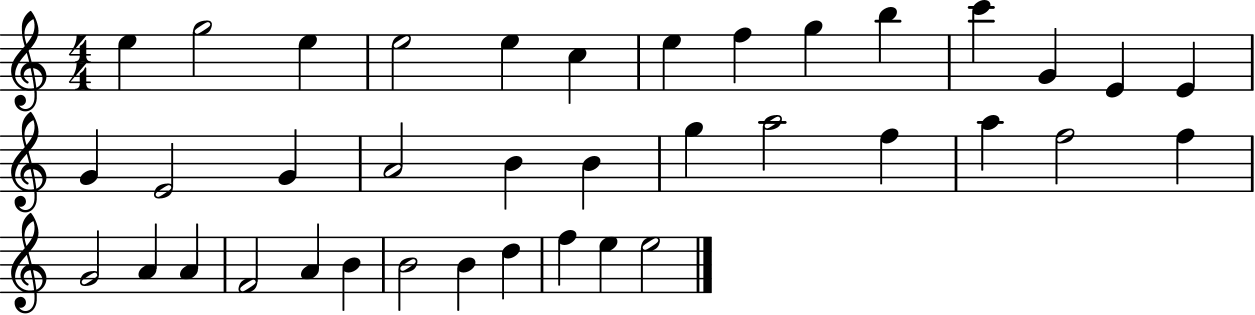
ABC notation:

X:1
T:
M:4/4
L:1/8
K:C
e2 g4 e2 | e4 e2 c2 | e2 f2 g2 b2 | c'2 G2 E2 E2 |
G2 E4 G2 | A4 B2 B2 | g2 a4 f2 | a2 f4 f2 |
G4 A2 A2 | F4 A2 B2 | B4 B2 d2 | f2 e2 e4 |]